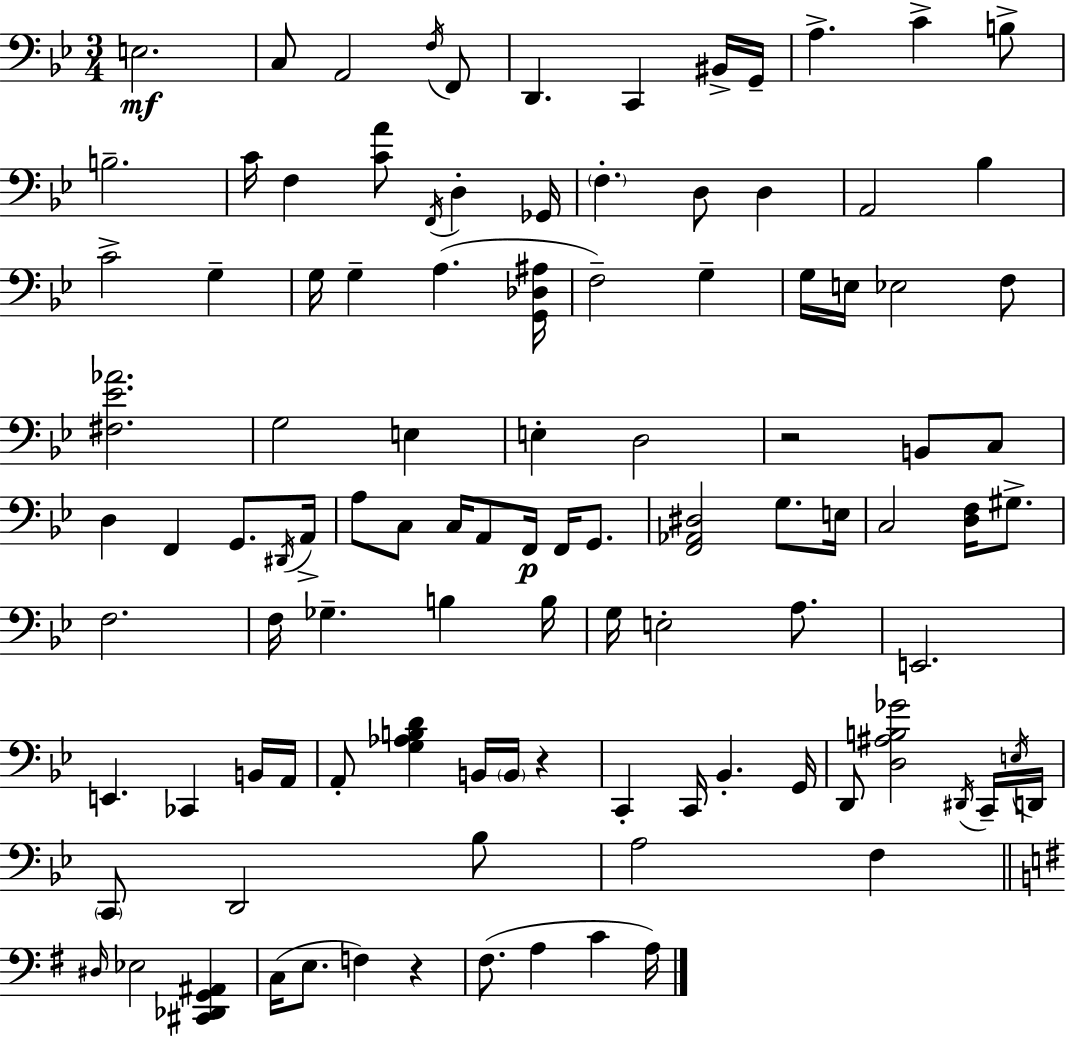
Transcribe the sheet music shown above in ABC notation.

X:1
T:
M:3/4
L:1/8
K:Bb clef=bass
!mf!=E,6 | C, A,,4 {/F,/2} F,, | D,,3 C,,2 !accent!^B,,/2 !tenuto!G,,/2 | !accent!A,3 !accent!C2 !accent!=B, |
!tenuto!=B,6 | C/2 F,2 [CA] {/F,,/2} .D,2 _G,,/2 | .F,3 D, D,2 | A,,4 B,2 |
!accent!C4 !tenuto!G,2 | G,/2 !tenuto!G,2 (A,3 [G,,_D,^A,]/2 | !tenuto!F,4) !tenuto!G,2 | G,/2 =E,/2 _E,4 F, |
[^F,E_A]6 | G,4 =E,2 | .=E,2 D,4 | z4 =B,, C, |
D,2 F,,2 G,,3/2 {/^D,,/2} !accent!A,,/2 | A, C, C,/2 A,, !p!F,,/2 F,,/2 G,,3/2 | [F,,_A,,^D,]4 G,3/2 =E,/2 | C,4 [D,F,]/2 !accent!^G,3/2 |
F,6 | F,/2 !tenuto!_G,3 =B,2 =B,/2 | G,/2 .=E,4 A,3/2 | =E,,6 |
=E,,3 _C,,2 =B,,/2 A,,/2 | .A,, [G,_A,=B,D]2 =B,,/2 =B,,/2 z2 | .C,,2 C,,/2 .B,,3 G,,/2 | D,, [D,^A,=B,_G]4 {/^D,,/2} !tenuto!C,,/2 {/=E,/2} =D,,/2 |
C,, D,,4 B, | A,4 F,2 ||
K:Em clef=bass
{^D,/2} _E,4 [^C,,_D,,G,,^A,,]2 | (C,/2 E,3/2 =F,2) z2 | (F,3/2 A,2 C2 A,/2) |]